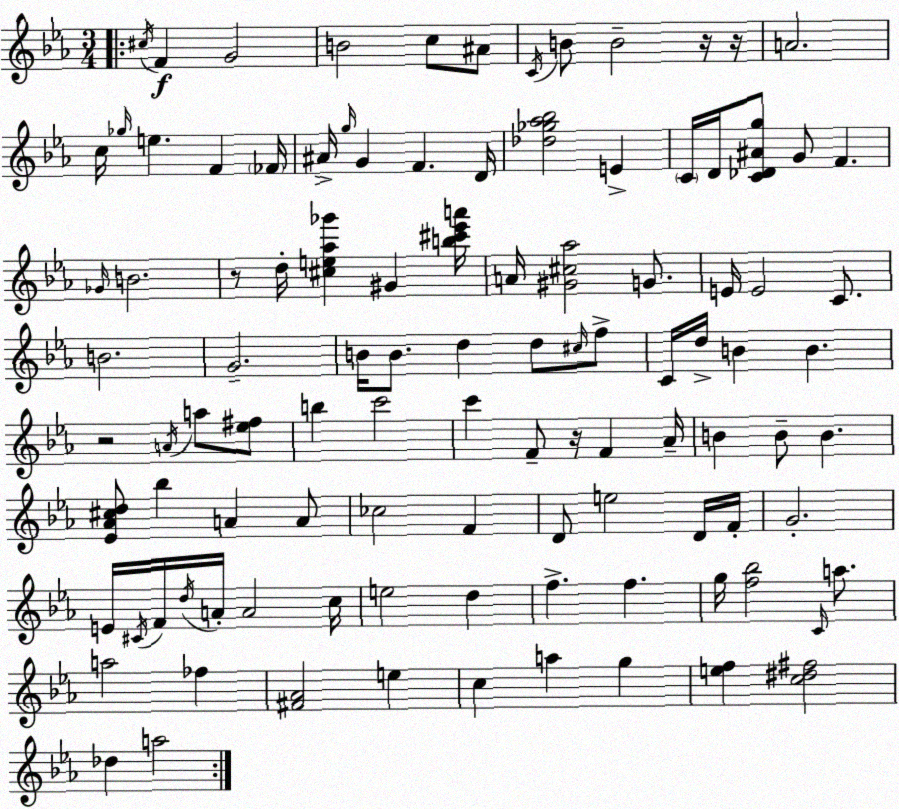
X:1
T:
M:3/4
L:1/8
K:Eb
|: {/^c/2} !f!F2 G4 | =B4 c ^A | {/C/2} =B !tenuto!=B4 z/2 z/2 | =A6 |
c/2 {_g/2} =e3 F2 _F/2 | !accent!^A/2 {g/2} G2 F3 D/2 | [_d_gab]4 !accent!=E2 | C/2 D/2 [C_D^Ag] G F3 |
{_G/2} =B6 | z .d/2 [^c=ea_g']2 ^G2 [=b^c'_e'=a']/2 | =A/2 [^G^c_a]4 =G3/2 | =E/2 =E4 C3/2 |
=B6 | !tenuto!G6 | =B/2 =B3/2 d2 d {^c/2} !accent!f | C/2 !accent!d/2 =B2 =B3 |
z4 {/=A/2} =a [e^f] | =b2 c'4 | c'2 !tenuto!F z/2 F2 !tenuto!A/2 | =B2 !tenuto!=B =B3 |
[EA^cd] b2 =A2 =A | _c4 F2 | D =e4 D/2 .F/2 | .G6 |
=E/2 {/^C/2} F/2 {/d/2} .=A/2 =A4 =c/2 | =e4 d2 | !accent!f3 f3 | g/2 [fb]4 {C/2} =a3/2 |
=a4 _f2 | [^FA]4 =e2 | c2 =a2 g2 | [=ef]2 [c^d^f]4 |
_d2 =a4 :|